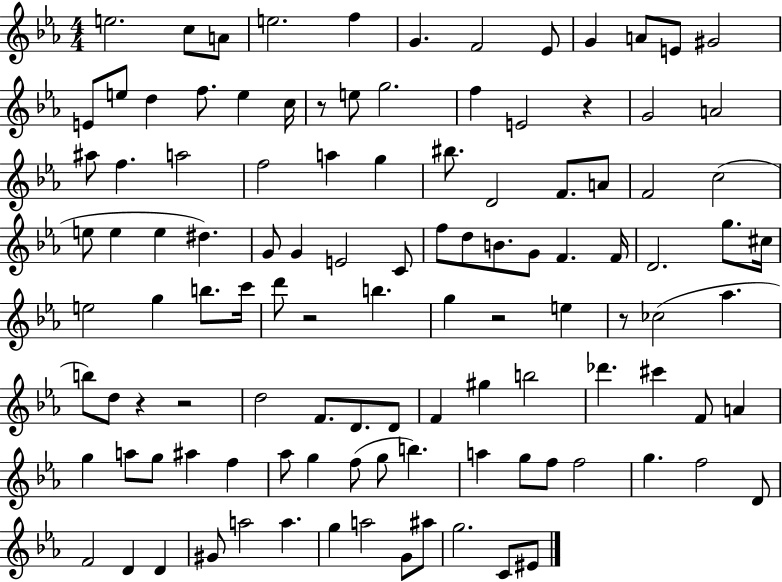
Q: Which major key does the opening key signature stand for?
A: Eb major